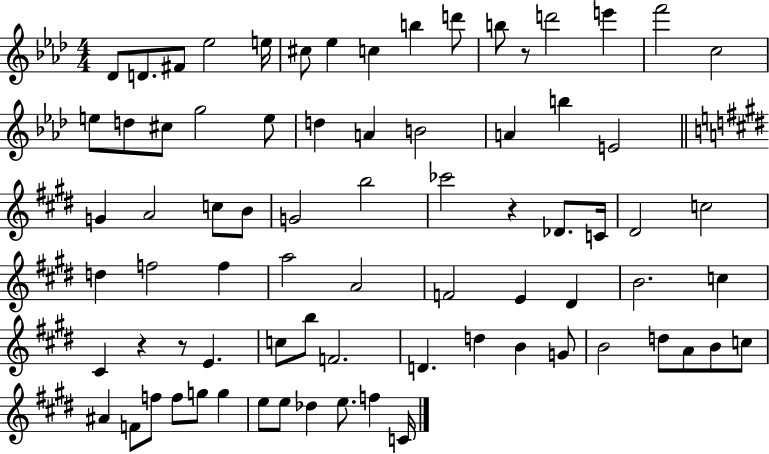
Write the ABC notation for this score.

X:1
T:
M:4/4
L:1/8
K:Ab
D =D3/2 ^F e4 =e/2 | ^c e2 =c2 =b2 =d' | =b z =d'4 =e'2 | f'4 c4 |
=e =d ^c g4 =e | =d2 =A2 =B4 | =A2 =b2 =E4 ||
K:E
=G2 A4 =c B | =G4 b4 | _c'4 z2 _D3/2 =C/2 | D4 =c4 |
=d2 =f4 =f2 | a4 A4 | =F4 E2 D2 | B6 =c2 |
C2 z2 z E3 | =c b =F6 | =D3 =d2 B2 =G | B4 =d A B =c |
^A2 =F =f =f =g =g2 | e e _d2 e3/2 =f2 =C/2 |]